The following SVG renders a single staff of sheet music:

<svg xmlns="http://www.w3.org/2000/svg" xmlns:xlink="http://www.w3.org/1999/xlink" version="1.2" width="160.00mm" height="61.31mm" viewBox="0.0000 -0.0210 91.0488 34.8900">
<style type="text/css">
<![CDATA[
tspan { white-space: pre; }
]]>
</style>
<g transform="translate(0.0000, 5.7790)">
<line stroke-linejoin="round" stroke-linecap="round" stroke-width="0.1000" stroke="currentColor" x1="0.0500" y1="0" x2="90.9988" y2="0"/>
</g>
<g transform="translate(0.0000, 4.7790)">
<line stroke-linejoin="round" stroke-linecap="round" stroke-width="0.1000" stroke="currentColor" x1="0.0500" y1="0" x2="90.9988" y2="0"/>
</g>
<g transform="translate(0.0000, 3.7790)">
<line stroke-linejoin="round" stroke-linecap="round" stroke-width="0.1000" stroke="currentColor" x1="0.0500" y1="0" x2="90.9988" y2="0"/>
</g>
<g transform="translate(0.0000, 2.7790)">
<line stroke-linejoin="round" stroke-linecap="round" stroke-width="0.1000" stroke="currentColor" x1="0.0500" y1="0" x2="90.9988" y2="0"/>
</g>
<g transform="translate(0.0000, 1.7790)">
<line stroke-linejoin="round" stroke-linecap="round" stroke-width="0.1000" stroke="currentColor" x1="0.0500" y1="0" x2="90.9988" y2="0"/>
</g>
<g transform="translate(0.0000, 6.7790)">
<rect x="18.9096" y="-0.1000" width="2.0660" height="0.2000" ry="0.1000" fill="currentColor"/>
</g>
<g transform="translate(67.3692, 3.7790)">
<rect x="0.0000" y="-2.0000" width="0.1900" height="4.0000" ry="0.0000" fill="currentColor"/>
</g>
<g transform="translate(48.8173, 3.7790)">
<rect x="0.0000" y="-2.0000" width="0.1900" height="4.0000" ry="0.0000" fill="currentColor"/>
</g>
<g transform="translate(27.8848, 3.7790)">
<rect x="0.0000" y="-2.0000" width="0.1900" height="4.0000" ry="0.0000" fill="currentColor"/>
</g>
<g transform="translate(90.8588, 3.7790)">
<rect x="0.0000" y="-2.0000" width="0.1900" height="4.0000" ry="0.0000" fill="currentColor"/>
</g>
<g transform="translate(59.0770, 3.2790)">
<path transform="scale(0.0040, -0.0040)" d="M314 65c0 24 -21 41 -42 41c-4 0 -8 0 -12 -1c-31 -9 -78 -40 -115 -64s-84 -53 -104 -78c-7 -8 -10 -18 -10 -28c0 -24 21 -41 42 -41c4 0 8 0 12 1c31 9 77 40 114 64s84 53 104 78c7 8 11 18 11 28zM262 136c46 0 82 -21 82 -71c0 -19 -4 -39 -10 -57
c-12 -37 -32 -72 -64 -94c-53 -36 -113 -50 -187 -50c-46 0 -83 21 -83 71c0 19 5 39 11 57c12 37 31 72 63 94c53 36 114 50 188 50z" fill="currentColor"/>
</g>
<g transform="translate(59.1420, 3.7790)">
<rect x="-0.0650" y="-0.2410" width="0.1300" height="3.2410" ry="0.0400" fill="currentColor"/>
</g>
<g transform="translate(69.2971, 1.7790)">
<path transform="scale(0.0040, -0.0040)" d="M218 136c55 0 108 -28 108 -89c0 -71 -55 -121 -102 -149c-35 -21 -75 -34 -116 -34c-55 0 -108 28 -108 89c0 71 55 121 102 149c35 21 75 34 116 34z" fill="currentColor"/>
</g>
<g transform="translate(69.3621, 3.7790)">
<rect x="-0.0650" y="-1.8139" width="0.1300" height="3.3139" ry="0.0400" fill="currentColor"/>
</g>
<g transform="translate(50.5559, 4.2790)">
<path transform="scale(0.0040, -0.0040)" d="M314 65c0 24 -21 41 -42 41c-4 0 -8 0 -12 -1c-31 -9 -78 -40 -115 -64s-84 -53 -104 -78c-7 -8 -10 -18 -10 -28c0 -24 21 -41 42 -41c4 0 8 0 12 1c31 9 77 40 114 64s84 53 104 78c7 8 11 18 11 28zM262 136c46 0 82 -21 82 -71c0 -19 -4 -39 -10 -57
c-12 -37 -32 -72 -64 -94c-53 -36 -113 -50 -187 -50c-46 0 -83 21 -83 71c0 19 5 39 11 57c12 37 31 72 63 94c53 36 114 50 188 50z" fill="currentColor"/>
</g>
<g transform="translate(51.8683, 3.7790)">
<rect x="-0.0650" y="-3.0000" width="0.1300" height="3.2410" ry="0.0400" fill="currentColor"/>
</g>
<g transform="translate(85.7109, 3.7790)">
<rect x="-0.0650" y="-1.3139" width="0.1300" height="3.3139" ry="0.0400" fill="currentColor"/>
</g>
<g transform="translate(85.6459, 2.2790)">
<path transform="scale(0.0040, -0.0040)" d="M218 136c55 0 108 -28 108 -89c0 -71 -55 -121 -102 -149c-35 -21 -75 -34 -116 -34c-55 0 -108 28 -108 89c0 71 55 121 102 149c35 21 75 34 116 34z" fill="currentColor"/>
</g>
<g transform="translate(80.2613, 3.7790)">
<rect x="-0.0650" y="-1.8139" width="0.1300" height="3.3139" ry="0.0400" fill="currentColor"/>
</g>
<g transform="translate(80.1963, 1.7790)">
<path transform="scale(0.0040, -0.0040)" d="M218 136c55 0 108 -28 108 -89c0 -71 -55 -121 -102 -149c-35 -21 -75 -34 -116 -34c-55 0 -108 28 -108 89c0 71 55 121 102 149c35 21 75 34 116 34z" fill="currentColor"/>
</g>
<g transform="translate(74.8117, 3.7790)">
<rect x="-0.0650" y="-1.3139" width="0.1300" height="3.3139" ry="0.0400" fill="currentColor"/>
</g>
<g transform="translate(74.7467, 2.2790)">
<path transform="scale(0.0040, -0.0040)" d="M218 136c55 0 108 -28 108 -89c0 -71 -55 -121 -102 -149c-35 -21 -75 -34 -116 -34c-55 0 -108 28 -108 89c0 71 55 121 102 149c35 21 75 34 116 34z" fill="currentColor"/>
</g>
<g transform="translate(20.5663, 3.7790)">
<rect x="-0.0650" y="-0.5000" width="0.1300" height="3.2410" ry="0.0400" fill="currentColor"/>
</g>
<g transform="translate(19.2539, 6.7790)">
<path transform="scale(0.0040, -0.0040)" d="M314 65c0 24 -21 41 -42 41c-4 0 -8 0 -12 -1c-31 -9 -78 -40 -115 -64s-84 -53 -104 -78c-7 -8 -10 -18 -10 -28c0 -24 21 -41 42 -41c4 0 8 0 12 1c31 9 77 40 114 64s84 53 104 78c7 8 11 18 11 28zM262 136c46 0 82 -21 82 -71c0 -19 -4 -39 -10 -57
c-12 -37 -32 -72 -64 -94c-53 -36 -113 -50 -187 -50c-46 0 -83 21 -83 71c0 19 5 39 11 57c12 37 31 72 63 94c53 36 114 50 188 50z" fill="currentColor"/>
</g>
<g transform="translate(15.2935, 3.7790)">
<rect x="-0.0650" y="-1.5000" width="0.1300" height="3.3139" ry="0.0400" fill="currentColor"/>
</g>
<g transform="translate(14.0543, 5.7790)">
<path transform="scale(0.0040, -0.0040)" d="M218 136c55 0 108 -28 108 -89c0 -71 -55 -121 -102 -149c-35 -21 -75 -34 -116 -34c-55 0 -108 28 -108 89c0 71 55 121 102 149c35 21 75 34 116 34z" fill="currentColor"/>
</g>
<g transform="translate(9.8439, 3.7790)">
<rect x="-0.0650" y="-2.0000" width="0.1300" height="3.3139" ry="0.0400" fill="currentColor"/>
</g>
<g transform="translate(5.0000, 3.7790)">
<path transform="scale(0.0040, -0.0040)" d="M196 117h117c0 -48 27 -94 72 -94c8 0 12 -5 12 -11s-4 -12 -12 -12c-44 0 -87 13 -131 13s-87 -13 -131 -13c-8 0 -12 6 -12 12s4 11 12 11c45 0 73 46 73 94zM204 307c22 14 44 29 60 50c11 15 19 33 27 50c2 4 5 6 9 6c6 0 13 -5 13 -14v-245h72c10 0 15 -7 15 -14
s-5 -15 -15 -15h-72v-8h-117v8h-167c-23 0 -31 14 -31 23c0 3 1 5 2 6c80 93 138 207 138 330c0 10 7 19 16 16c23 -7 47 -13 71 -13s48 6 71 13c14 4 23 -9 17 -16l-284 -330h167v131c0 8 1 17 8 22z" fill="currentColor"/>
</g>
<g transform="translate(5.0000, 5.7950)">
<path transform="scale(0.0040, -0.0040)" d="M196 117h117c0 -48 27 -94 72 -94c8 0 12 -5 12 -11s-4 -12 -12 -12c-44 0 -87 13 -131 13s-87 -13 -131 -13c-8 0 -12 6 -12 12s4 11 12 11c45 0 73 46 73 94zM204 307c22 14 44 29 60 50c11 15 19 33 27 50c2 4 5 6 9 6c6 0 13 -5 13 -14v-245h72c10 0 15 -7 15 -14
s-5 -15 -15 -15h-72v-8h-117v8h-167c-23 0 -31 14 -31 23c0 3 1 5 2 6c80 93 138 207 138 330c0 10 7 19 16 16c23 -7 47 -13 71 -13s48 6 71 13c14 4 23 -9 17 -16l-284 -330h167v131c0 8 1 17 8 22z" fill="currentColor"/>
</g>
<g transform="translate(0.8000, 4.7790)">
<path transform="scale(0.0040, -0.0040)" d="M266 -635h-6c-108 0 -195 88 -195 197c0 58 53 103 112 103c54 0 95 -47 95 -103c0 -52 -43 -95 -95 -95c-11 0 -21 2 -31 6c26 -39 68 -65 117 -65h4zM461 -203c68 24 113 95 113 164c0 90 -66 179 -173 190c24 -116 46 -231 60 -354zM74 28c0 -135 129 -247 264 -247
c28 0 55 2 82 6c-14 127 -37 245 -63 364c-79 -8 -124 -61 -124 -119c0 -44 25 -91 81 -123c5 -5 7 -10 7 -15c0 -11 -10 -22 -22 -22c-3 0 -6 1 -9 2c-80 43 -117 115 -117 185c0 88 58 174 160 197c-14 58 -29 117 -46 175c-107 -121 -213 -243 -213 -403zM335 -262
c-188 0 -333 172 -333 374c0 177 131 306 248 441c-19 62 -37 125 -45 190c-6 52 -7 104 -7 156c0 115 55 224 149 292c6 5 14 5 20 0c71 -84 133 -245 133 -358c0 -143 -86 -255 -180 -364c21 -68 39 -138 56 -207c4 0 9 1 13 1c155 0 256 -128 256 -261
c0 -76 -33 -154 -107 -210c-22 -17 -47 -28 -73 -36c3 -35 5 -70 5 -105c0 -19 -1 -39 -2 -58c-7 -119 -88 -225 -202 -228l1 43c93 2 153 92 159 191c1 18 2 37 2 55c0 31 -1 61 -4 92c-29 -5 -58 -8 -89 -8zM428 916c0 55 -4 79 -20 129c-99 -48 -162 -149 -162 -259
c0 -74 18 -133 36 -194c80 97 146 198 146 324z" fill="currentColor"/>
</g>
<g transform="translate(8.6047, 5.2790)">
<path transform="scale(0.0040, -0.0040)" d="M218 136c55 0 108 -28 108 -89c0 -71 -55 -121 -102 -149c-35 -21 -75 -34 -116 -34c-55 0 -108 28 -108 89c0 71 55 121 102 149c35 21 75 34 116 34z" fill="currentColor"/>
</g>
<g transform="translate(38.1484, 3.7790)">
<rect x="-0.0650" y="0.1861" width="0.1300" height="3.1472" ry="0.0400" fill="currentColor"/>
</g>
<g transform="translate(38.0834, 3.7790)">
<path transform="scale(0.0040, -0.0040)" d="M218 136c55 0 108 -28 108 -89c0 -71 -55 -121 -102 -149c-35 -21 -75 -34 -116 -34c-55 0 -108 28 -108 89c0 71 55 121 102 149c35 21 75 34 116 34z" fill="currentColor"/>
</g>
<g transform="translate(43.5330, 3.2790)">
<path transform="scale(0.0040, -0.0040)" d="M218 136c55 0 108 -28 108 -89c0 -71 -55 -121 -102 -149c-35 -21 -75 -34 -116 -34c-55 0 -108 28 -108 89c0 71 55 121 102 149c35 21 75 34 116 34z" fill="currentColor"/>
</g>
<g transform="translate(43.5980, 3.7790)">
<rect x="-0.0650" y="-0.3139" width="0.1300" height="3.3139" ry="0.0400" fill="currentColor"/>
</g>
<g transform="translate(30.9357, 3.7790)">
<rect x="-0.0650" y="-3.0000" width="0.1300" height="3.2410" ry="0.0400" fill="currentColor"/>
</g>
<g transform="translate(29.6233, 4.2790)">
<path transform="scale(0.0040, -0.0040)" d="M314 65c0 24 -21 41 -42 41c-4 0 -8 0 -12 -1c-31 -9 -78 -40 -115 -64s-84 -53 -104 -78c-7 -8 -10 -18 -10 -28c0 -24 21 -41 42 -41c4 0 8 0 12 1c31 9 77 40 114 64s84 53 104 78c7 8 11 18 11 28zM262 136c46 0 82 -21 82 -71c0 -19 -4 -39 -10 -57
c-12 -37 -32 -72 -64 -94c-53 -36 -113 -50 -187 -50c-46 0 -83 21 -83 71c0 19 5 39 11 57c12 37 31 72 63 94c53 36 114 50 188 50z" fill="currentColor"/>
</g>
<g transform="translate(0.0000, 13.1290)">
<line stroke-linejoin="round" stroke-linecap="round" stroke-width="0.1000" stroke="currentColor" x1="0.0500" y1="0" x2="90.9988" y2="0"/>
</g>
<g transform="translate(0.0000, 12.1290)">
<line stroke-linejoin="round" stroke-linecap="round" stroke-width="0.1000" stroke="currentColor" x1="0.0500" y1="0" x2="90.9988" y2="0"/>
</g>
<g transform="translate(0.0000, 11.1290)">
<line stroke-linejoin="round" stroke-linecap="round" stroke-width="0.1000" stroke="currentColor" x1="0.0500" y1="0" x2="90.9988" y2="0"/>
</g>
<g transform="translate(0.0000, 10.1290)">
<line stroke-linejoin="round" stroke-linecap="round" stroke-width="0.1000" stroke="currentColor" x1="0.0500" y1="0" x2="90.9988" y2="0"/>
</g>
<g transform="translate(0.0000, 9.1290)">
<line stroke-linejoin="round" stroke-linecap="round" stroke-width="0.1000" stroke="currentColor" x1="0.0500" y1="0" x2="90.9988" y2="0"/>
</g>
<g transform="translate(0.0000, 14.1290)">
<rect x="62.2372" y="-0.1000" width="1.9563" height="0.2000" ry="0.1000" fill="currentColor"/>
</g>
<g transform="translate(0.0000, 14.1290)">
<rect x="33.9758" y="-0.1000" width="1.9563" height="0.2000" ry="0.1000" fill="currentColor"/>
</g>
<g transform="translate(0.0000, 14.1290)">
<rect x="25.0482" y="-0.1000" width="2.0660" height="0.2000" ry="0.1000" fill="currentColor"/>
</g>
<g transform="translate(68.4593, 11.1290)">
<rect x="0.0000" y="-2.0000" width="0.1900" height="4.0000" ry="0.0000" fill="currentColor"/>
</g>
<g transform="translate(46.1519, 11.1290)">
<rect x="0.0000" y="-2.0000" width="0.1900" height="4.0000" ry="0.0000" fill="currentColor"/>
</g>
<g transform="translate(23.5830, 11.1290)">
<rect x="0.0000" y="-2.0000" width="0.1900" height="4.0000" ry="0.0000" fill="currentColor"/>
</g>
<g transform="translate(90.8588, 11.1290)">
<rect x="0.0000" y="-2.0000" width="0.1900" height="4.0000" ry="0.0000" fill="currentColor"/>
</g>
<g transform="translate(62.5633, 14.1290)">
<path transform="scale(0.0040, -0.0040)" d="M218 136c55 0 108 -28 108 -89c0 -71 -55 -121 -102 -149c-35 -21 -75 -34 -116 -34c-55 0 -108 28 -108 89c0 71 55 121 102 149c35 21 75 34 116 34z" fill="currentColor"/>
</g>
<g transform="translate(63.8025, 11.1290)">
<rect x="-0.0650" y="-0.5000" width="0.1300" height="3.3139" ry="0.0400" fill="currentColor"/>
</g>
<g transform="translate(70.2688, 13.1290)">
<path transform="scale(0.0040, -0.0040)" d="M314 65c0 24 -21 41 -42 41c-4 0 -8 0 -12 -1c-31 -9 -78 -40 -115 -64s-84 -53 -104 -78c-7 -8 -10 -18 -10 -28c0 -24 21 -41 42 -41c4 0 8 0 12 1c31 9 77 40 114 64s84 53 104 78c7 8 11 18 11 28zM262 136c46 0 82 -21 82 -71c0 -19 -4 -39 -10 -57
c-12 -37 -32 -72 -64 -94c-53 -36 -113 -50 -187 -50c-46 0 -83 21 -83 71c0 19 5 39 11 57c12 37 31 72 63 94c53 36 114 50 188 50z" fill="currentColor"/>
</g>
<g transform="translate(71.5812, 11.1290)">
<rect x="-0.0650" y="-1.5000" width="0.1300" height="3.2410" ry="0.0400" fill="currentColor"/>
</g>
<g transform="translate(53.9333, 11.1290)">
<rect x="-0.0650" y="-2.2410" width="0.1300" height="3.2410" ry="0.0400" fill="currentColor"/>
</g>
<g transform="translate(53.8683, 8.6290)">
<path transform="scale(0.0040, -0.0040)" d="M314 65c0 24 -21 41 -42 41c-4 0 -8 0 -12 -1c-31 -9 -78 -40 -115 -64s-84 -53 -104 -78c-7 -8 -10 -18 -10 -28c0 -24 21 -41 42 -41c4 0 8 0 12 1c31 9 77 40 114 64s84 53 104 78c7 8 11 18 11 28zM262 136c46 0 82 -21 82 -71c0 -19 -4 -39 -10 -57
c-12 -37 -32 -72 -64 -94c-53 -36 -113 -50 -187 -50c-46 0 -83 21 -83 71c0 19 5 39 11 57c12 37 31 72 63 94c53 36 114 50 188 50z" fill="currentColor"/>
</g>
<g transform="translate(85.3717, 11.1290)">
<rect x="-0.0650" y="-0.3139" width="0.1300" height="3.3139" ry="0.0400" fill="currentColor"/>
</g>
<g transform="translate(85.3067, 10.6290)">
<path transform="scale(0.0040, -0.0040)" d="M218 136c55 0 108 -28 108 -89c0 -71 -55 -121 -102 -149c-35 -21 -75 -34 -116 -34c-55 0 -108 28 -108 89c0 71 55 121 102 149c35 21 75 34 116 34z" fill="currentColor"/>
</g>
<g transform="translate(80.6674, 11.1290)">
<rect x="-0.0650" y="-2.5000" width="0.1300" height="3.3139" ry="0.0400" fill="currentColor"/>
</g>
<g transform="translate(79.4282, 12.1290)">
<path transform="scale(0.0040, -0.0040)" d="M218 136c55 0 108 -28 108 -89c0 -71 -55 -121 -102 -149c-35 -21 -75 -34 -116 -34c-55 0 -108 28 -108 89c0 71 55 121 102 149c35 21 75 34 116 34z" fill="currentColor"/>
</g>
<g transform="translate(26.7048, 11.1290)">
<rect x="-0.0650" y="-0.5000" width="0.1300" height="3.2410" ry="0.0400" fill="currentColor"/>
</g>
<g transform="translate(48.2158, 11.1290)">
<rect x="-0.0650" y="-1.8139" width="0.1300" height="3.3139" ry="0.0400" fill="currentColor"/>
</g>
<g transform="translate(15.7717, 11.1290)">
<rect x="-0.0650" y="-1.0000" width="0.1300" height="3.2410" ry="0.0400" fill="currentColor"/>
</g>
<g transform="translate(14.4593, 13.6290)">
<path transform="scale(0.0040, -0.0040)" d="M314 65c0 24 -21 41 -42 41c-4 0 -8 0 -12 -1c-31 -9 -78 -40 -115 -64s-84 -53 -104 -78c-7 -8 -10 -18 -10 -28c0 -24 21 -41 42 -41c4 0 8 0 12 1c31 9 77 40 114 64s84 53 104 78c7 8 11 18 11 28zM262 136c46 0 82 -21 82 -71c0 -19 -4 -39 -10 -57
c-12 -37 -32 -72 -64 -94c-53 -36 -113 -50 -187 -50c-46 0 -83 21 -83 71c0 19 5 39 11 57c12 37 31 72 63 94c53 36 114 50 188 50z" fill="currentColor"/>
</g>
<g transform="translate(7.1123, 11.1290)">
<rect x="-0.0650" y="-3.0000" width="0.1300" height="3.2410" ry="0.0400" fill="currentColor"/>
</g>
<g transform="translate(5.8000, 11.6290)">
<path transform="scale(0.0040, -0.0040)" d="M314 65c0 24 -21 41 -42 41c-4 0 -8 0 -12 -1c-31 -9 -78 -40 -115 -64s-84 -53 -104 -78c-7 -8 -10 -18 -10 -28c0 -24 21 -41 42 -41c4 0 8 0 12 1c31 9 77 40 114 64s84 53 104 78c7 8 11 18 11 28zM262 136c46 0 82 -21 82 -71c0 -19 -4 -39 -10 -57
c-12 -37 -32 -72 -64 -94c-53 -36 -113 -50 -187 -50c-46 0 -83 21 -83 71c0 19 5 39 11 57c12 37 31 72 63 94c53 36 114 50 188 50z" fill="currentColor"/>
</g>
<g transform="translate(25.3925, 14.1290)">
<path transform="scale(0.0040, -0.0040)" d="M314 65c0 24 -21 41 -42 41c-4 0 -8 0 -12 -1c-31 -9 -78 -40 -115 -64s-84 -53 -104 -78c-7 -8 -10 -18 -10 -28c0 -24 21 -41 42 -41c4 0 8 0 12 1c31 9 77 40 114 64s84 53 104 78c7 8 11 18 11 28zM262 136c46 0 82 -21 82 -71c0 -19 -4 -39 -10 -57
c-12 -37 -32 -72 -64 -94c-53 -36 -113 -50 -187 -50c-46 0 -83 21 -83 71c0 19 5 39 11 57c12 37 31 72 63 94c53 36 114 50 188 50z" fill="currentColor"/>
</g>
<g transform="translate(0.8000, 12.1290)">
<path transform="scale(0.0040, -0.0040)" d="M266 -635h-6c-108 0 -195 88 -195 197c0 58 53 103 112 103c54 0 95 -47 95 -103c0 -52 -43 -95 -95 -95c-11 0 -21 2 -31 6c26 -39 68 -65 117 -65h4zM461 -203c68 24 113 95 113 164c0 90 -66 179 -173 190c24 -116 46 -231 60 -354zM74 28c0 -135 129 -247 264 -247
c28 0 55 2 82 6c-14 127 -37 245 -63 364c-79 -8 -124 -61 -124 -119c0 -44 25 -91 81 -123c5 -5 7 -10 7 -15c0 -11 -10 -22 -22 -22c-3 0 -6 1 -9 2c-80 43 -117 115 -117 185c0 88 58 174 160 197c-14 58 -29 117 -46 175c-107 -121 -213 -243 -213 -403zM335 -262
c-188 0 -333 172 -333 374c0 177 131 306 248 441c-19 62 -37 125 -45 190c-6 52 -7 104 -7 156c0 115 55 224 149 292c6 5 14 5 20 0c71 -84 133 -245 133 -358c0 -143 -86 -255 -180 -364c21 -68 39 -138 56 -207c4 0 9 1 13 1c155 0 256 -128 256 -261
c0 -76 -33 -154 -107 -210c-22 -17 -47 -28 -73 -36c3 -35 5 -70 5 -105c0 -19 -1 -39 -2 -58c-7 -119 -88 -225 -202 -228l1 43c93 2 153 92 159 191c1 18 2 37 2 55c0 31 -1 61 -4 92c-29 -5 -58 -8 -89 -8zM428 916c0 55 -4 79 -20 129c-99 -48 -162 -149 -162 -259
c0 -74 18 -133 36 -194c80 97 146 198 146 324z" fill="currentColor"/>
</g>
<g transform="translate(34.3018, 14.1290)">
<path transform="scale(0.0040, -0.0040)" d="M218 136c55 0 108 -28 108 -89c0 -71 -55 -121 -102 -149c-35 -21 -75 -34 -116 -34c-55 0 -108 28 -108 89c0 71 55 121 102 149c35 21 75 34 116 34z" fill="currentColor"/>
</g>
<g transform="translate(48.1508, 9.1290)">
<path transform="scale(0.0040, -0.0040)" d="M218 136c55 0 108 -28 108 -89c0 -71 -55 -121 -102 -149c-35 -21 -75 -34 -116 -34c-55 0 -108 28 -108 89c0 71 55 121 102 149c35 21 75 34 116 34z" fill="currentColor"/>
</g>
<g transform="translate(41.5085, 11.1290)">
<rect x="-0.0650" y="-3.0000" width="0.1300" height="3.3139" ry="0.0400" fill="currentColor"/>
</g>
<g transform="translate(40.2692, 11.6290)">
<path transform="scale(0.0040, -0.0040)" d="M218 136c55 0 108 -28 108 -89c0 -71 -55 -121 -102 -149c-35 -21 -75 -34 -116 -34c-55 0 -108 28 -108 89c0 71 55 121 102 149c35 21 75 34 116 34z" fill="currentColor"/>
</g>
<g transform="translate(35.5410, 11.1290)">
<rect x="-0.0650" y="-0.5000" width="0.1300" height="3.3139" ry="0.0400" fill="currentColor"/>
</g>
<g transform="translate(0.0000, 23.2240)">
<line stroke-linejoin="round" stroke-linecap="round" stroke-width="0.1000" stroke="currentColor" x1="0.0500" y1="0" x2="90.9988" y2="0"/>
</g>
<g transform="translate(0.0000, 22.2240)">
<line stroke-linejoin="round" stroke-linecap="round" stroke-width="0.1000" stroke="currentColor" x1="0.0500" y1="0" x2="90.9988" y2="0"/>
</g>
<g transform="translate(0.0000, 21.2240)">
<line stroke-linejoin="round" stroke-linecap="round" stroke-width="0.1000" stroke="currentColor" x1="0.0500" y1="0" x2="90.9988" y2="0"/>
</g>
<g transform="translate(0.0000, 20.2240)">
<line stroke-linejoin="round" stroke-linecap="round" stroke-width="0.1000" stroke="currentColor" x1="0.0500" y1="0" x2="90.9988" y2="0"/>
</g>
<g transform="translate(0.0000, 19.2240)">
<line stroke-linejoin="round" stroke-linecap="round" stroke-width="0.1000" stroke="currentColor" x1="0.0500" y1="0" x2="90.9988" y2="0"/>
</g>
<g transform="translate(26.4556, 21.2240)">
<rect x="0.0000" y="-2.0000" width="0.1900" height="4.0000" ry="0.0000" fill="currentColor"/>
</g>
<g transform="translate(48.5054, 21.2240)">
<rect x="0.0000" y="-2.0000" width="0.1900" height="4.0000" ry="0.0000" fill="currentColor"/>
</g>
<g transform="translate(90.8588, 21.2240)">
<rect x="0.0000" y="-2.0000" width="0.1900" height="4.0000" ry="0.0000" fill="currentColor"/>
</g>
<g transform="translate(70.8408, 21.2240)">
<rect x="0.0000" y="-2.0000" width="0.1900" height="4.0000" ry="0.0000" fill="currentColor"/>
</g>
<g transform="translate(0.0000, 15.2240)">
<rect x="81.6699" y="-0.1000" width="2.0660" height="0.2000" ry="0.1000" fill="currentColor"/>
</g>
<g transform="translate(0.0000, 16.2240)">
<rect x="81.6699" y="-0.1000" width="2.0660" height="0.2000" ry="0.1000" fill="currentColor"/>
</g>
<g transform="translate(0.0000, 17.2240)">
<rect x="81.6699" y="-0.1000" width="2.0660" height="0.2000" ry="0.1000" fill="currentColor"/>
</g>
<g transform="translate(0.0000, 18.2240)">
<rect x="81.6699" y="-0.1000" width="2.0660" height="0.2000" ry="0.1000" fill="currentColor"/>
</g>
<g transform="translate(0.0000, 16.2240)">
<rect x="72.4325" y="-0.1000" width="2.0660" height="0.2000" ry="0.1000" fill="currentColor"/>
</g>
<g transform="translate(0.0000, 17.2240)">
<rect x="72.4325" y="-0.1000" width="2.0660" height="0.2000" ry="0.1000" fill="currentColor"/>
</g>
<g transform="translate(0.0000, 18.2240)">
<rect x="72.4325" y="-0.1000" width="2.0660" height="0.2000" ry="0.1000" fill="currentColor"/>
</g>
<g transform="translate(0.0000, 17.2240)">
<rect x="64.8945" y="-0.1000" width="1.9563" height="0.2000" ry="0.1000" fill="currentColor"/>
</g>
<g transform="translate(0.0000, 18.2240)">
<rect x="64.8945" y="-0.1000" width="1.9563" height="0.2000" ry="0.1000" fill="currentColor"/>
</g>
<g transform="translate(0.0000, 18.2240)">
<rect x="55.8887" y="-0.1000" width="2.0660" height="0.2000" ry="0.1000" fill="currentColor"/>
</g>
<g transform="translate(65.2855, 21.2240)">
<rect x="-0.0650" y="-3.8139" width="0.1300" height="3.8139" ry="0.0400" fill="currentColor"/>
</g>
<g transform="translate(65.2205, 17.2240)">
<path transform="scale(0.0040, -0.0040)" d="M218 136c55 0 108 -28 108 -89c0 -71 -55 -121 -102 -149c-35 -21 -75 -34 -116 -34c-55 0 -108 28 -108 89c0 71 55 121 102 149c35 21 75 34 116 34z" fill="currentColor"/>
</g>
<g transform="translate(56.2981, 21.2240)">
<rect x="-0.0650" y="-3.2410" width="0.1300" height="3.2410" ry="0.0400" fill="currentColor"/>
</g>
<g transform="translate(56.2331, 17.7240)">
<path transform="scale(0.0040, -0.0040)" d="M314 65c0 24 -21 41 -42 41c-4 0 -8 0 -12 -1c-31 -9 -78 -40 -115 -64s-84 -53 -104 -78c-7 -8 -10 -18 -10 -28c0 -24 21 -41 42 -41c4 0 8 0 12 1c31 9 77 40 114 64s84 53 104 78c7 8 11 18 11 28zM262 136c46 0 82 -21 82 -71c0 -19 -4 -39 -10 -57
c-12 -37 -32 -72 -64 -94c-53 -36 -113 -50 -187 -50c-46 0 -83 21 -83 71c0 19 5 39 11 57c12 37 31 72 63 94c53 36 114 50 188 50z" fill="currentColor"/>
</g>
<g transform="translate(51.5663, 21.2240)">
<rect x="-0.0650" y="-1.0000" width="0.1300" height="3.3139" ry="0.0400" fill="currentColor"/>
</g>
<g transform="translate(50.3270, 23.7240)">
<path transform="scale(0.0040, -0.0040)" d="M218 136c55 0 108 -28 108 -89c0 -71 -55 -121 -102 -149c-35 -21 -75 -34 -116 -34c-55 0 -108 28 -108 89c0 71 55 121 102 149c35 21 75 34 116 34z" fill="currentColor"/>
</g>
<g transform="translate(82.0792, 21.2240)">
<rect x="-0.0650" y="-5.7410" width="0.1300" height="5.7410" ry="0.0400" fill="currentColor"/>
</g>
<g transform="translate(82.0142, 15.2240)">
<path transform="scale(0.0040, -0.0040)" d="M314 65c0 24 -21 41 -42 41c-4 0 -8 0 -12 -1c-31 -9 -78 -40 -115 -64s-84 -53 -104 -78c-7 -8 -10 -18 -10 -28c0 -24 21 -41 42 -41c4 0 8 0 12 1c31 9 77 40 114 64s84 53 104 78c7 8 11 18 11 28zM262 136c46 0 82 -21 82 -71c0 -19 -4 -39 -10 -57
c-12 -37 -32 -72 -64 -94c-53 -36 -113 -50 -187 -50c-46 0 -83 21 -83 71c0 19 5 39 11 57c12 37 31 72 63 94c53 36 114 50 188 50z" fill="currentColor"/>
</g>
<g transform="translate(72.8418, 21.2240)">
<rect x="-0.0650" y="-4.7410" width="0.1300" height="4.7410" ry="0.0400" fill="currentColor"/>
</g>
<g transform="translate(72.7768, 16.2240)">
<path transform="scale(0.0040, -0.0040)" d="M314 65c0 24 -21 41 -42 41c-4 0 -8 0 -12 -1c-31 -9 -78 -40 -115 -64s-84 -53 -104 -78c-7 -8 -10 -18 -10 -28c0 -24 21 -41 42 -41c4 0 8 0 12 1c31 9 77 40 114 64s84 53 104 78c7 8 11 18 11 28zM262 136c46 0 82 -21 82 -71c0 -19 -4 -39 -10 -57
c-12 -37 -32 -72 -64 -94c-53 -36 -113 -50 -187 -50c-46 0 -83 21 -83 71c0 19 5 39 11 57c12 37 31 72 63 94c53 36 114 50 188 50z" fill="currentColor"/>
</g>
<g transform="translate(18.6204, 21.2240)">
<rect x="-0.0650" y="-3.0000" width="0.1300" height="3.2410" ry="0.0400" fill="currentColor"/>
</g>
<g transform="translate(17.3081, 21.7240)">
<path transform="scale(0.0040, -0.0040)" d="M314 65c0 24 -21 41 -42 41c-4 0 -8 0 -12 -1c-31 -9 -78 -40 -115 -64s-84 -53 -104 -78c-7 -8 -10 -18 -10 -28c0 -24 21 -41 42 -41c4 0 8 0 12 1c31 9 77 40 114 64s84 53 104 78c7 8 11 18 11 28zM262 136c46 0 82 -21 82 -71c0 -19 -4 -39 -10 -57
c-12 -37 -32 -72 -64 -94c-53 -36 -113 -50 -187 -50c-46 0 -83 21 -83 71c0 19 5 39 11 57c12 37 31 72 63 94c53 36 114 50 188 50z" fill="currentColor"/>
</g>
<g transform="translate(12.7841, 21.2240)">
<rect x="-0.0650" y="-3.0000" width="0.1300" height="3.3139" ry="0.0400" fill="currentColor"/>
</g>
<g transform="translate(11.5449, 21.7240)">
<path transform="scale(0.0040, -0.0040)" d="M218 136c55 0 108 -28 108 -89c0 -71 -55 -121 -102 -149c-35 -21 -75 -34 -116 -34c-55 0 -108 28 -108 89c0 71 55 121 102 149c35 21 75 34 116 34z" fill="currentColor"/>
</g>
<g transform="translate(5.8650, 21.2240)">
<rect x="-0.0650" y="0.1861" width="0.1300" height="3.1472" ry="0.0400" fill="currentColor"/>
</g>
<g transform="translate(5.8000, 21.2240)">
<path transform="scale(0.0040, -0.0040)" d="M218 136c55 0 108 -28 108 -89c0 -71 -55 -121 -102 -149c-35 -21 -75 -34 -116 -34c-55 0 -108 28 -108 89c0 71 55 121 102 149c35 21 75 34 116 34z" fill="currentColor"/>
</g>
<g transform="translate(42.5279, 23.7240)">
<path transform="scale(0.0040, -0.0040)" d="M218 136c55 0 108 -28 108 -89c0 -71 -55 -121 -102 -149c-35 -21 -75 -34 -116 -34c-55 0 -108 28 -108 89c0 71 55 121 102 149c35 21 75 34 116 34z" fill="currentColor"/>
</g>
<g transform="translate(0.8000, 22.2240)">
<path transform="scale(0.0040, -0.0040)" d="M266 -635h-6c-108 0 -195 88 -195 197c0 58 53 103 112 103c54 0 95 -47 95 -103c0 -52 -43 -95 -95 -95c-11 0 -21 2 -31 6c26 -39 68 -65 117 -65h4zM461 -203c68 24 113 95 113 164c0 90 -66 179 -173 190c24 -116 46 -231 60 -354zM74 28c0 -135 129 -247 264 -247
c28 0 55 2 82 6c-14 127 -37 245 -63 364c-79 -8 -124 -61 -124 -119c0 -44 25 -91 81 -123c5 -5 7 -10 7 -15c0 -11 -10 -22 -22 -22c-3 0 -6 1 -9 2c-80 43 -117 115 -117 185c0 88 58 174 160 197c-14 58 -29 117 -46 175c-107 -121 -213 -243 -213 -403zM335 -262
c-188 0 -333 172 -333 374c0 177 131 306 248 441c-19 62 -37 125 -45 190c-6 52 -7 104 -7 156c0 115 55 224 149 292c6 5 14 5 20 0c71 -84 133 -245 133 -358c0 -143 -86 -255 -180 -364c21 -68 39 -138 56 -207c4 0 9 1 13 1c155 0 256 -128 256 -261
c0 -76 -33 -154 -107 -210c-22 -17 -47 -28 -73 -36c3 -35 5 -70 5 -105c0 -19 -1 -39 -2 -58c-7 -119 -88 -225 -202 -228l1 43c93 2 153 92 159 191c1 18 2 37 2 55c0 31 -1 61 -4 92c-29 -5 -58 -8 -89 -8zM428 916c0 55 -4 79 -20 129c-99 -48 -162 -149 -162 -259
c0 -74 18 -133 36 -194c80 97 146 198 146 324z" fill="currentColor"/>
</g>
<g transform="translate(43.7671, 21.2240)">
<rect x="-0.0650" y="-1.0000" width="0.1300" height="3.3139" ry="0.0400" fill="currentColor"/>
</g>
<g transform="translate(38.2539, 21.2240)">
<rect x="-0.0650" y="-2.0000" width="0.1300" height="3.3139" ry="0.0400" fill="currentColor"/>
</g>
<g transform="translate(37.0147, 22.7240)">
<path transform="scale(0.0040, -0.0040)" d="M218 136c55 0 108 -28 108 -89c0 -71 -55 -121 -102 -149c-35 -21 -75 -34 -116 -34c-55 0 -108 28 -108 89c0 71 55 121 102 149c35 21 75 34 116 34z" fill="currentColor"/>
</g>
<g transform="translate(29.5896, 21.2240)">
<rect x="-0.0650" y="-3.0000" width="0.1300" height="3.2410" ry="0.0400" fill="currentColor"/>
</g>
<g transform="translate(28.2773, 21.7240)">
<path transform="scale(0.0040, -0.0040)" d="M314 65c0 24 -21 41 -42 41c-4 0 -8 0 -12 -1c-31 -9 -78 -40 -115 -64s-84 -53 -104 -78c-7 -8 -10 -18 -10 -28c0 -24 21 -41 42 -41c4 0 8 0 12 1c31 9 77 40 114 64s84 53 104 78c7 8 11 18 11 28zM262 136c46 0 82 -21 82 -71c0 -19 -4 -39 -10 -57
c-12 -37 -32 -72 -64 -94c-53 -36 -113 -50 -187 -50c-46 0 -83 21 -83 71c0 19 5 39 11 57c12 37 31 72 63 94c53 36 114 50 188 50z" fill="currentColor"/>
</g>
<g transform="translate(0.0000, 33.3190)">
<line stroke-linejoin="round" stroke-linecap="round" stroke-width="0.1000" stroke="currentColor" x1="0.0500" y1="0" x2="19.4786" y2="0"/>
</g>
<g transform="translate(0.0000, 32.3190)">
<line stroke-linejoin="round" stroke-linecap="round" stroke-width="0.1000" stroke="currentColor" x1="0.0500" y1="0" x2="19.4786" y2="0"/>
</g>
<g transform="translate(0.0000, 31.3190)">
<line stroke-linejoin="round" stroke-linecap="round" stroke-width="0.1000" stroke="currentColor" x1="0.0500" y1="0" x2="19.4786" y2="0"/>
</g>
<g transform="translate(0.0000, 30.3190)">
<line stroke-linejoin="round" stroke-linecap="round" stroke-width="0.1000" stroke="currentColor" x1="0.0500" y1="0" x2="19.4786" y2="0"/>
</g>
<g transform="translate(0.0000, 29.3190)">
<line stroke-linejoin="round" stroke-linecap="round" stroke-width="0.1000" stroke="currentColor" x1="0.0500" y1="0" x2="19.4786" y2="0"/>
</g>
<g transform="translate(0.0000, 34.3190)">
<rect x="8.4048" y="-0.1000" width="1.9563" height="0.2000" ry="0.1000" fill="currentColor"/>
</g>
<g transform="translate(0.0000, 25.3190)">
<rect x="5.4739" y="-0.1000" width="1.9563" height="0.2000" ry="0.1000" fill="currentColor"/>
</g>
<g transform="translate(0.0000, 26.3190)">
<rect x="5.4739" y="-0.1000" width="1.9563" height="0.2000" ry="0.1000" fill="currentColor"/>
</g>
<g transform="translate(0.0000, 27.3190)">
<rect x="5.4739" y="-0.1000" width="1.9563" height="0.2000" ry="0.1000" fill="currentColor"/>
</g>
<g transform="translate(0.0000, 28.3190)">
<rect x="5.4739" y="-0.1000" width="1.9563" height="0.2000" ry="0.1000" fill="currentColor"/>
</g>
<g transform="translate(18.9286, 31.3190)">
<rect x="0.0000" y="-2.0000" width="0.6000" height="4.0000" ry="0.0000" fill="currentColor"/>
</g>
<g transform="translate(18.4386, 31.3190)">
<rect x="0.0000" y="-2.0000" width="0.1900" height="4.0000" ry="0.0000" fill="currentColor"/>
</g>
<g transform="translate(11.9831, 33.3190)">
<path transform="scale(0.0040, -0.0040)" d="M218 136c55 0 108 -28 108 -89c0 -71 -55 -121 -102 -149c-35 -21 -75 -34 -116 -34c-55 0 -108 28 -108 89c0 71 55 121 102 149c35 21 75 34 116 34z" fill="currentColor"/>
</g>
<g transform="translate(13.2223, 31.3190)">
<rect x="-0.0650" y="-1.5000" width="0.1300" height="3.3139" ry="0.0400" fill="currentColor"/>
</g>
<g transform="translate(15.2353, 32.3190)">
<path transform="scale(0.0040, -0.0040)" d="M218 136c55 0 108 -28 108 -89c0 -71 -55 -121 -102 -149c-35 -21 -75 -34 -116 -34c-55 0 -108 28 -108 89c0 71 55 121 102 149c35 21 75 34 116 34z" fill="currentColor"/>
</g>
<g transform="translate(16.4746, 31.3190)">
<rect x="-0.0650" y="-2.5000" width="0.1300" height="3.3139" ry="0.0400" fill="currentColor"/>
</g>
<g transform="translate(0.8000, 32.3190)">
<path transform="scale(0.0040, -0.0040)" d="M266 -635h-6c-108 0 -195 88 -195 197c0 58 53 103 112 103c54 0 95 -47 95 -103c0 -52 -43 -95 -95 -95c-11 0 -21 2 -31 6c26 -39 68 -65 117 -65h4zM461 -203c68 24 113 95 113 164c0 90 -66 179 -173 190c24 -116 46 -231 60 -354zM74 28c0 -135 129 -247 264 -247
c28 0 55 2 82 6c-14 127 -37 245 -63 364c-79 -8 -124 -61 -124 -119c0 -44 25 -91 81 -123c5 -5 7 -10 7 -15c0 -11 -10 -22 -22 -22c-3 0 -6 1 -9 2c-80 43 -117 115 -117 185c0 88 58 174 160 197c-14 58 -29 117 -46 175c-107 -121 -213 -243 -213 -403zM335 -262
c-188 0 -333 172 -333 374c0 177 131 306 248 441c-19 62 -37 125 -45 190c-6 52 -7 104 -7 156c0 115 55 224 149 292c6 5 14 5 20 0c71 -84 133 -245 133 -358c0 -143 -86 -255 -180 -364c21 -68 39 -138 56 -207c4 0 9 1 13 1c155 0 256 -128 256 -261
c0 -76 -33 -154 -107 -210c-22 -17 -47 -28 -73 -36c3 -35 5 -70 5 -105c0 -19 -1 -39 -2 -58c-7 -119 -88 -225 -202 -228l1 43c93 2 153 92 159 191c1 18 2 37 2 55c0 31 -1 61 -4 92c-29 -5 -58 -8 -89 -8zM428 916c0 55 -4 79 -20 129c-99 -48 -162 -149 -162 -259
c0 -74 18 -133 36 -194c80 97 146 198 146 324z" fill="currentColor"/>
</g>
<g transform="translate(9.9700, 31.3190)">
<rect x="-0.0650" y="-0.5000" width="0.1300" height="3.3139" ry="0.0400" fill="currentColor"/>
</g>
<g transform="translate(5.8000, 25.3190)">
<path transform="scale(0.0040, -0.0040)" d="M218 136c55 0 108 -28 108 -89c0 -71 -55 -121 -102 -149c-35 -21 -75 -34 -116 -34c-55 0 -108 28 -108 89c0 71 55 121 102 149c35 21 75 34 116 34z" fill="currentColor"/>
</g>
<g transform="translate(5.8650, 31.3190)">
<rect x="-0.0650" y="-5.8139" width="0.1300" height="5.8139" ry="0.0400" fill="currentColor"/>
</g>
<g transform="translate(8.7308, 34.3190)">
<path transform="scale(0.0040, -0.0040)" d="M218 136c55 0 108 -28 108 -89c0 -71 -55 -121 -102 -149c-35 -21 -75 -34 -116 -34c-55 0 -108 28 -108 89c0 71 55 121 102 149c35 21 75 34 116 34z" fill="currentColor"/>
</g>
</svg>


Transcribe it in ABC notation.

X:1
T:
M:4/4
L:1/8
K:C
F2 E2 C4 | A4 B2 c2 | A4 c4 | f2 e2 f2 e2 |
A4 D4 | C4 C2 A2 | f2 g4 C2 | E4 G2 c2 |
B2 A2 A4 | A4 F2 D2 | D2 b4 c'2 | e'4 g'4 |
g'2 C2 E2 G2 |]